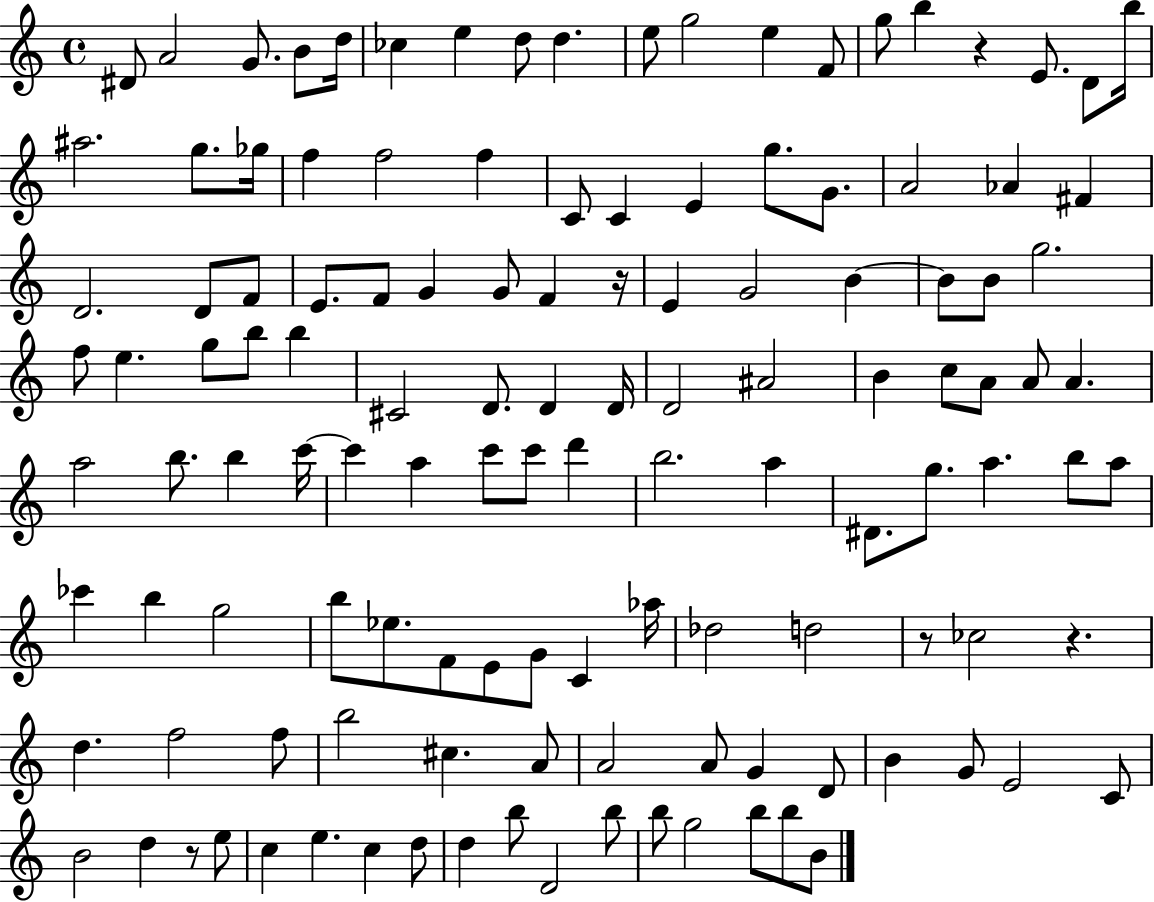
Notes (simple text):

D#4/e A4/h G4/e. B4/e D5/s Cb5/q E5/q D5/e D5/q. E5/e G5/h E5/q F4/e G5/e B5/q R/q E4/e. D4/e B5/s A#5/h. G5/e. Gb5/s F5/q F5/h F5/q C4/e C4/q E4/q G5/e. G4/e. A4/h Ab4/q F#4/q D4/h. D4/e F4/e E4/e. F4/e G4/q G4/e F4/q R/s E4/q G4/h B4/q B4/e B4/e G5/h. F5/e E5/q. G5/e B5/e B5/q C#4/h D4/e. D4/q D4/s D4/h A#4/h B4/q C5/e A4/e A4/e A4/q. A5/h B5/e. B5/q C6/s C6/q A5/q C6/e C6/e D6/q B5/h. A5/q D#4/e. G5/e. A5/q. B5/e A5/e Cb6/q B5/q G5/h B5/e Eb5/e. F4/e E4/e G4/e C4/q Ab5/s Db5/h D5/h R/e Cb5/h R/q. D5/q. F5/h F5/e B5/h C#5/q. A4/e A4/h A4/e G4/q D4/e B4/q G4/e E4/h C4/e B4/h D5/q R/e E5/e C5/q E5/q. C5/q D5/e D5/q B5/e D4/h B5/e B5/e G5/h B5/e B5/e B4/e